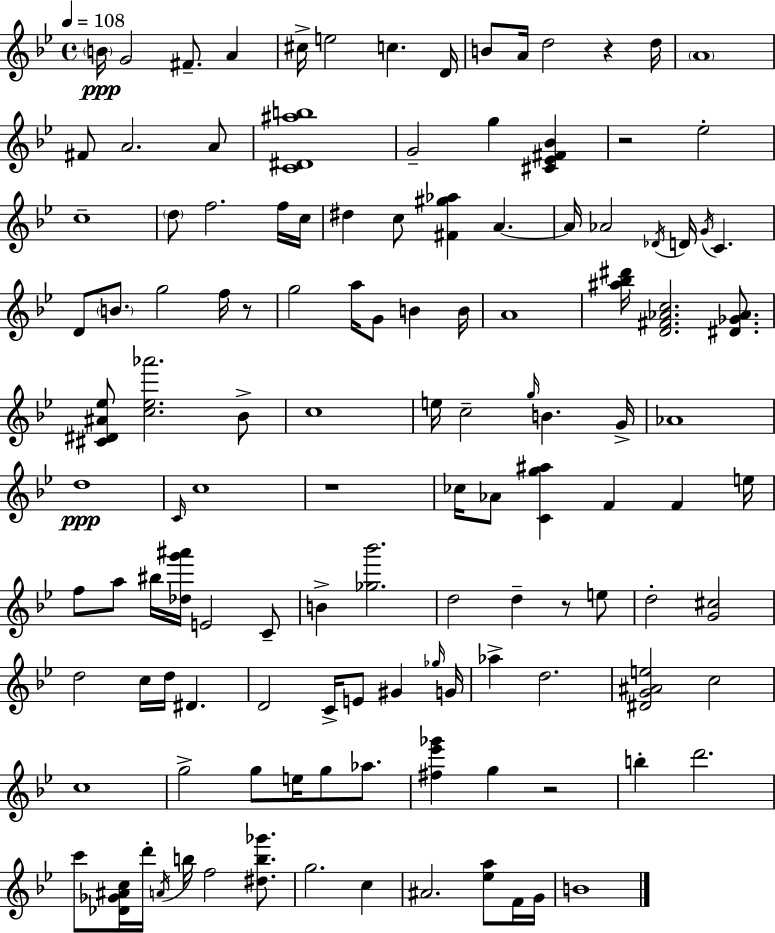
{
  \clef treble
  \time 4/4
  \defaultTimeSignature
  \key bes \major
  \tempo 4 = 108
  \parenthesize b'16\ppp g'2 fis'8.-- a'4 | cis''16-> e''2 c''4. d'16 | b'8 a'16 d''2 r4 d''16 | \parenthesize a'1 | \break fis'8 a'2. a'8 | <c' dis' ais'' b''>1 | g'2-- g''4 <cis' ees' fis' bes'>4 | r2 ees''2-. | \break c''1-- | \parenthesize d''8 f''2. f''16 c''16 | dis''4 c''8 <fis' gis'' aes''>4 a'4.~ | a'16 aes'2 \acciaccatura { des'16 } d'16 \acciaccatura { g'16 } c'4. | \break d'8 \parenthesize b'8. g''2 f''16 r8 | g''2 a''16 g'8 b'4 b'16 | a'1 | <ais'' bes'' dis'''>16 <d' fis' aes' c''>2. <dis' ges' aes'>8. | \break <cis' dis' ais' ees''>8 <c'' ees'' aes'''>2. bes'8-> | c''1 | e''16 c''2-- \grace { g''16 } b'4. g'16-> | aes'1 | \break d''1\ppp | \grace { c'16 } c''1 | r1 | ces''16 aes'8 <c' g'' ais''>4 f'4 f'4 e''16 | \break f''8 a''8 bis''16 <des'' g''' ais'''>16 e'2 c'8-- | b'4-> <ges'' bes'''>2. | d''2 d''4-- r8 e''8 | d''2-. <g' cis''>2 | \break d''2 c''16 d''16 dis'4. | d'2 c'16-> e'8 gis'4 \grace { ges''16 } g'16 | aes''4-> d''2. | <dis' g' ais' e''>2 c''2 | \break c''1 | g''2-> g''8 e''16 g''8 aes''8. | <fis'' ees''' ges'''>4 g''4 r2 | b''4-. d'''2. | \break c'''8 <des' ges' ais' c''>16 d'''16-. \acciaccatura { a'16 } b''16 f''2 <dis'' b'' ges'''>8. | g''2. c''4 | ais'2. <ees'' a''>8 f'16 g'16 | b'1 | \break \bar "|."
}